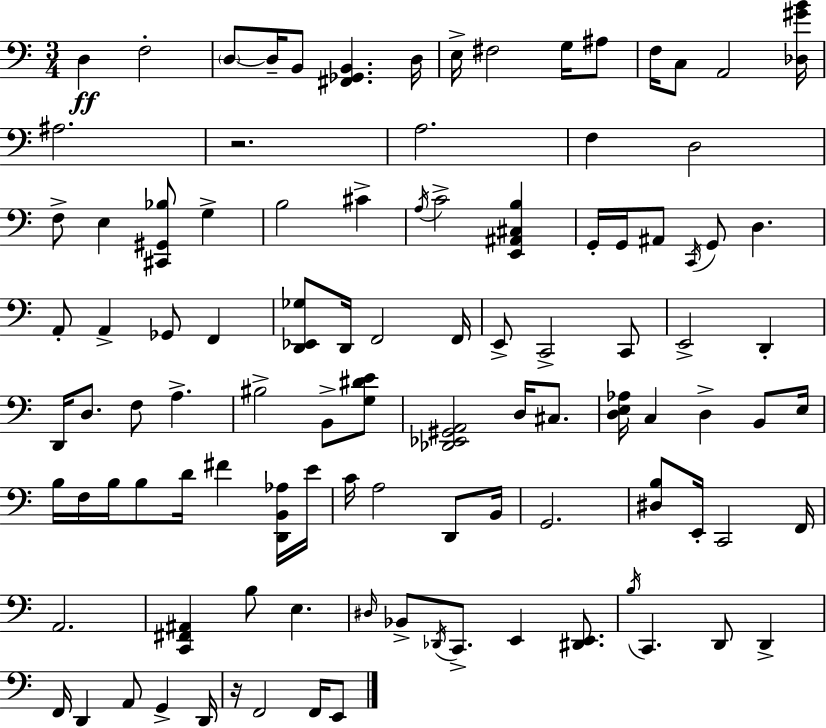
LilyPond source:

{
  \clef bass
  \numericTimeSignature
  \time 3/4
  \key c \major
  d4\ff f2-. | \parenthesize d8~ d16-- b,8 <fis, ges, b,>4. d16 | e16-> fis2 g16 ais8 | f16 c8 a,2 <des gis' b'>16 | \break ais2. | r2. | a2. | f4 d2 | \break f8-> e4 <cis, gis, bes>8 g4-> | b2 cis'4-> | \acciaccatura { a16 } c'2-> <e, ais, cis b>4 | g,16-. g,16 ais,8 \acciaccatura { c,16 } g,8 d4. | \break a,8-. a,4-> ges,8 f,4 | <d, ees, ges>8 d,16 f,2 f,16 | e,8-> c,2-> c,8 | e,2-> d,4-. | \break d,16 d8. f8 a4.-> | bis2-> b,8-> <g dis' e'>8 | <des, ees, gis, a,>2 d16 cis8. | <d e aes>16 c4 d4-> b,8 e16 | \break b16 f16 b16 b8 d'16 fis'4 <d, b, aes>16 e'16 | c'16 a2 d,8 b,16 | g,2. | <dis b>8 e,16-. c,2 f,16 | \break a,2. | <c, fis, ais,>4 b8 e4. | \grace { dis16 } bes,8-> \acciaccatura { des,16 } c,8.-> e,4 <dis, e,>8. | \acciaccatura { b16 } c,4. d,8 d,4-> | \break f,16 d,4 a,8 g,4-> d,16 | r16 f,2 f,16 e,8 | \bar "|."
}